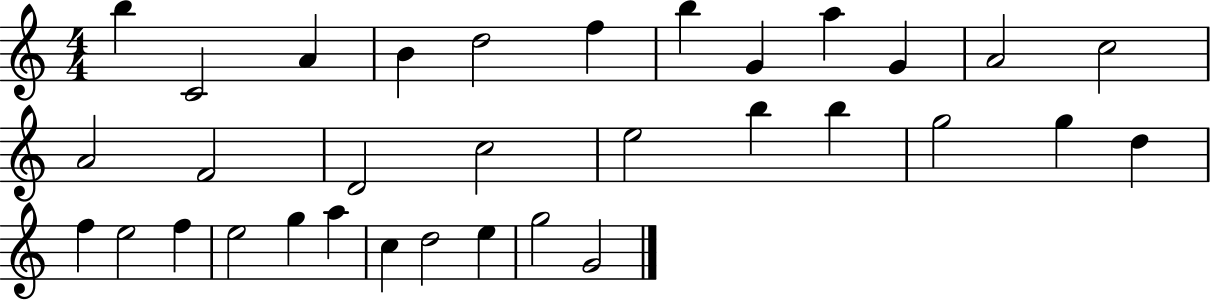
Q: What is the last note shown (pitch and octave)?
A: G4